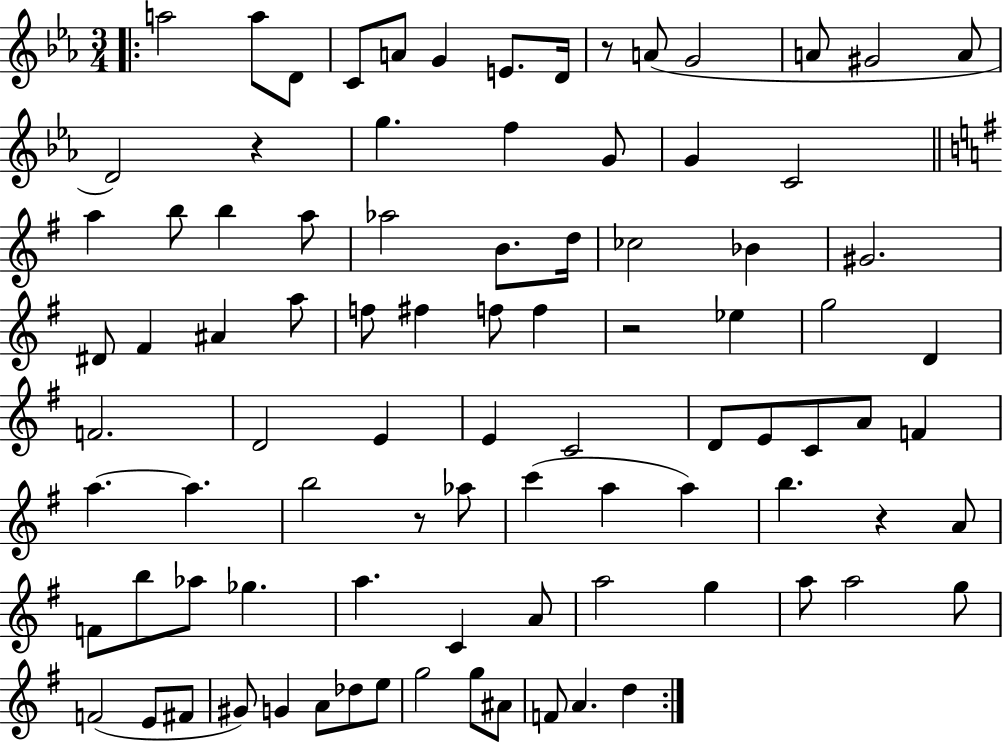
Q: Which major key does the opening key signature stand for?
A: Eb major